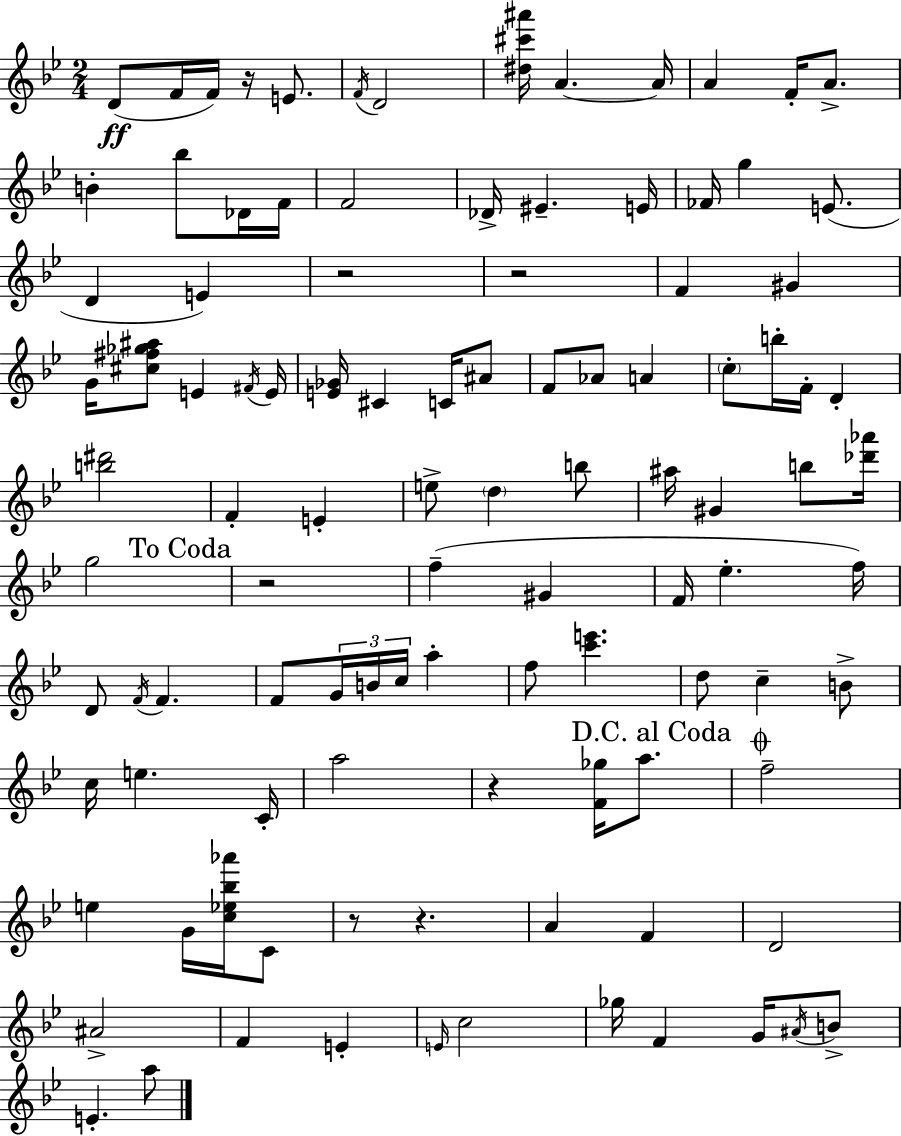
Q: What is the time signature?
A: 2/4